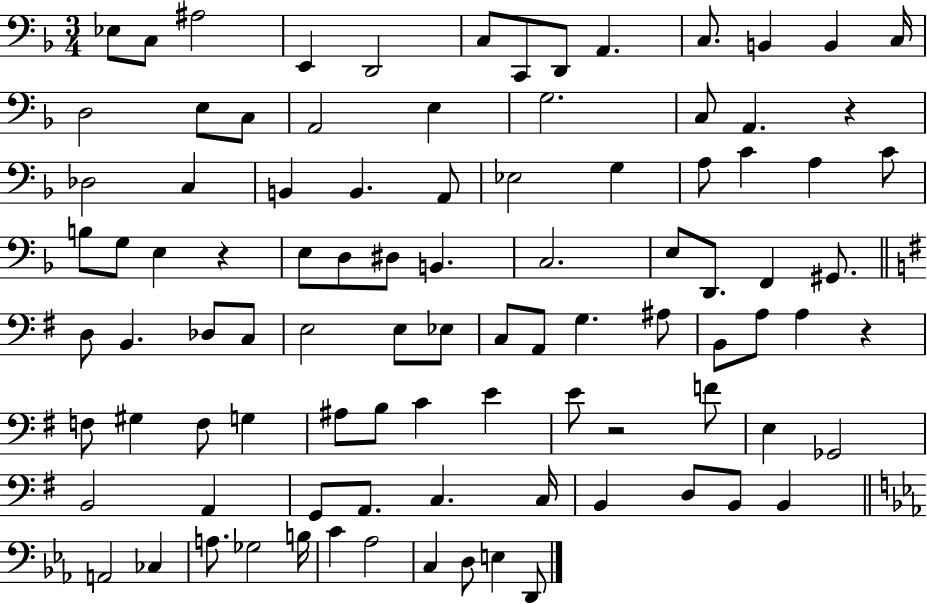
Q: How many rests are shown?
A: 4